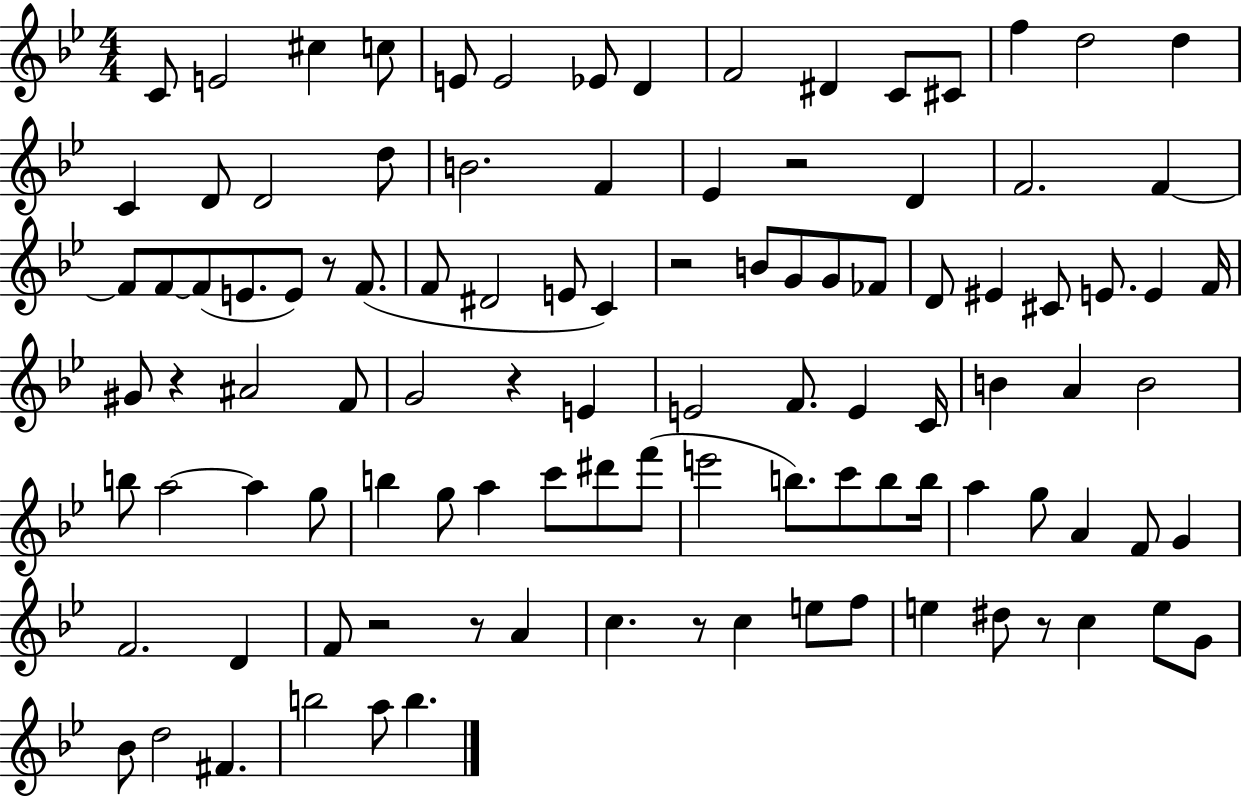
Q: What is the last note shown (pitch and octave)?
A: B5